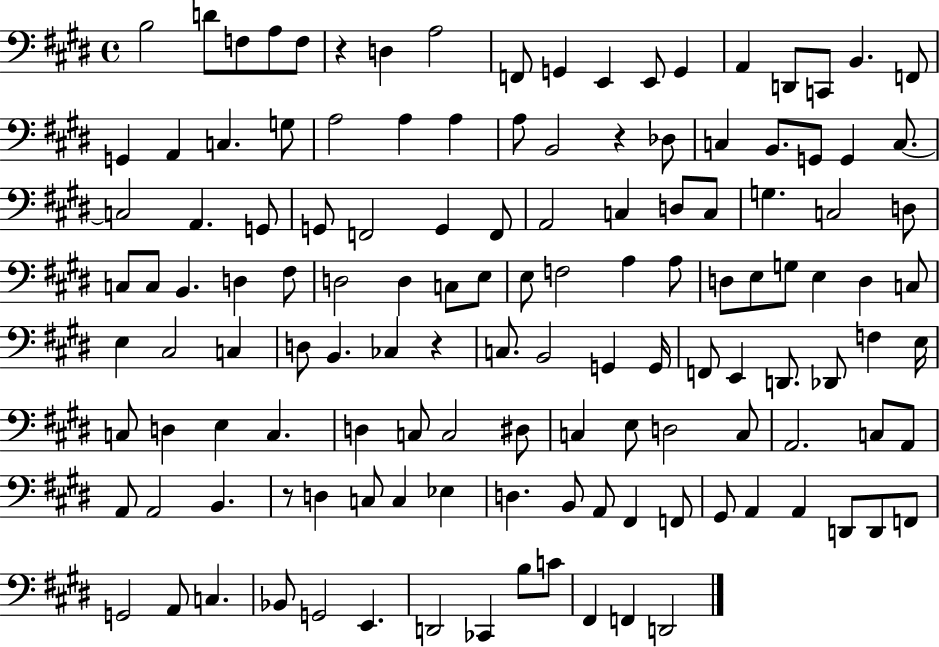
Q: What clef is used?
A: bass